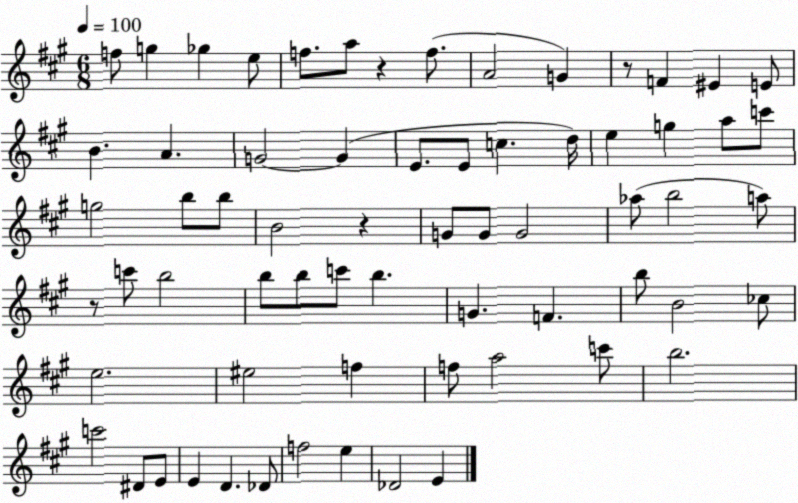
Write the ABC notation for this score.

X:1
T:
M:6/8
L:1/8
Q:1/4=100
K:A
=f =g2 _g2 e | =f3/2 a z2 (=f3/2 | A4 =G2) | z =F2 ^E2 =E |
B3 A3 | =G4- (=G2 | E3/2 E =c3 d/2) | e2 =g2 a =c' |
=g4 b b | B4 z2 | =G =G =G4 | (_a b4 =a) |
z =c' b4 | b b =c' b3 | =G3 =F3 | b B4 _c |
e6 | ^e4 =f2 | =f a4 =c' | b6 |
=c'4 ^D E | E2 D3 _D | =f4 e2 | _D4 E2 |]